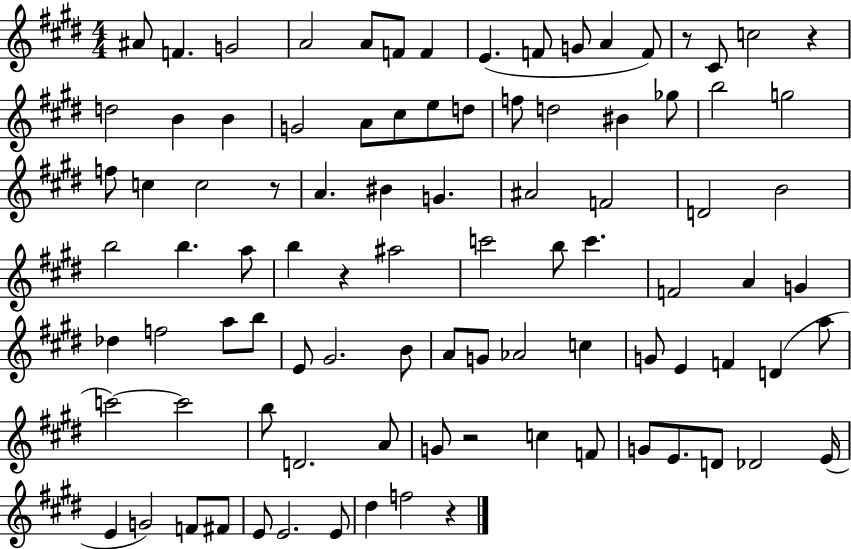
{
  \clef treble
  \numericTimeSignature
  \time 4/4
  \key e \major
  ais'8 f'4. g'2 | a'2 a'8 f'8 f'4 | e'4.( f'8 g'8 a'4 f'8) | r8 cis'8 c''2 r4 | \break d''2 b'4 b'4 | g'2 a'8 cis''8 e''8 d''8 | f''8 d''2 bis'4 ges''8 | b''2 g''2 | \break f''8 c''4 c''2 r8 | a'4. bis'4 g'4. | ais'2 f'2 | d'2 b'2 | \break b''2 b''4. a''8 | b''4 r4 ais''2 | c'''2 b''8 c'''4. | f'2 a'4 g'4 | \break des''4 f''2 a''8 b''8 | e'8 gis'2. b'8 | a'8 g'8 aes'2 c''4 | g'8 e'4 f'4 d'4( a''8 | \break c'''2~) c'''2 | b''8 d'2. a'8 | g'8 r2 c''4 f'8 | g'8 e'8. d'8 des'2 e'16( | \break e'4 g'2) f'8 fis'8 | e'8 e'2. e'8 | dis''4 f''2 r4 | \bar "|."
}